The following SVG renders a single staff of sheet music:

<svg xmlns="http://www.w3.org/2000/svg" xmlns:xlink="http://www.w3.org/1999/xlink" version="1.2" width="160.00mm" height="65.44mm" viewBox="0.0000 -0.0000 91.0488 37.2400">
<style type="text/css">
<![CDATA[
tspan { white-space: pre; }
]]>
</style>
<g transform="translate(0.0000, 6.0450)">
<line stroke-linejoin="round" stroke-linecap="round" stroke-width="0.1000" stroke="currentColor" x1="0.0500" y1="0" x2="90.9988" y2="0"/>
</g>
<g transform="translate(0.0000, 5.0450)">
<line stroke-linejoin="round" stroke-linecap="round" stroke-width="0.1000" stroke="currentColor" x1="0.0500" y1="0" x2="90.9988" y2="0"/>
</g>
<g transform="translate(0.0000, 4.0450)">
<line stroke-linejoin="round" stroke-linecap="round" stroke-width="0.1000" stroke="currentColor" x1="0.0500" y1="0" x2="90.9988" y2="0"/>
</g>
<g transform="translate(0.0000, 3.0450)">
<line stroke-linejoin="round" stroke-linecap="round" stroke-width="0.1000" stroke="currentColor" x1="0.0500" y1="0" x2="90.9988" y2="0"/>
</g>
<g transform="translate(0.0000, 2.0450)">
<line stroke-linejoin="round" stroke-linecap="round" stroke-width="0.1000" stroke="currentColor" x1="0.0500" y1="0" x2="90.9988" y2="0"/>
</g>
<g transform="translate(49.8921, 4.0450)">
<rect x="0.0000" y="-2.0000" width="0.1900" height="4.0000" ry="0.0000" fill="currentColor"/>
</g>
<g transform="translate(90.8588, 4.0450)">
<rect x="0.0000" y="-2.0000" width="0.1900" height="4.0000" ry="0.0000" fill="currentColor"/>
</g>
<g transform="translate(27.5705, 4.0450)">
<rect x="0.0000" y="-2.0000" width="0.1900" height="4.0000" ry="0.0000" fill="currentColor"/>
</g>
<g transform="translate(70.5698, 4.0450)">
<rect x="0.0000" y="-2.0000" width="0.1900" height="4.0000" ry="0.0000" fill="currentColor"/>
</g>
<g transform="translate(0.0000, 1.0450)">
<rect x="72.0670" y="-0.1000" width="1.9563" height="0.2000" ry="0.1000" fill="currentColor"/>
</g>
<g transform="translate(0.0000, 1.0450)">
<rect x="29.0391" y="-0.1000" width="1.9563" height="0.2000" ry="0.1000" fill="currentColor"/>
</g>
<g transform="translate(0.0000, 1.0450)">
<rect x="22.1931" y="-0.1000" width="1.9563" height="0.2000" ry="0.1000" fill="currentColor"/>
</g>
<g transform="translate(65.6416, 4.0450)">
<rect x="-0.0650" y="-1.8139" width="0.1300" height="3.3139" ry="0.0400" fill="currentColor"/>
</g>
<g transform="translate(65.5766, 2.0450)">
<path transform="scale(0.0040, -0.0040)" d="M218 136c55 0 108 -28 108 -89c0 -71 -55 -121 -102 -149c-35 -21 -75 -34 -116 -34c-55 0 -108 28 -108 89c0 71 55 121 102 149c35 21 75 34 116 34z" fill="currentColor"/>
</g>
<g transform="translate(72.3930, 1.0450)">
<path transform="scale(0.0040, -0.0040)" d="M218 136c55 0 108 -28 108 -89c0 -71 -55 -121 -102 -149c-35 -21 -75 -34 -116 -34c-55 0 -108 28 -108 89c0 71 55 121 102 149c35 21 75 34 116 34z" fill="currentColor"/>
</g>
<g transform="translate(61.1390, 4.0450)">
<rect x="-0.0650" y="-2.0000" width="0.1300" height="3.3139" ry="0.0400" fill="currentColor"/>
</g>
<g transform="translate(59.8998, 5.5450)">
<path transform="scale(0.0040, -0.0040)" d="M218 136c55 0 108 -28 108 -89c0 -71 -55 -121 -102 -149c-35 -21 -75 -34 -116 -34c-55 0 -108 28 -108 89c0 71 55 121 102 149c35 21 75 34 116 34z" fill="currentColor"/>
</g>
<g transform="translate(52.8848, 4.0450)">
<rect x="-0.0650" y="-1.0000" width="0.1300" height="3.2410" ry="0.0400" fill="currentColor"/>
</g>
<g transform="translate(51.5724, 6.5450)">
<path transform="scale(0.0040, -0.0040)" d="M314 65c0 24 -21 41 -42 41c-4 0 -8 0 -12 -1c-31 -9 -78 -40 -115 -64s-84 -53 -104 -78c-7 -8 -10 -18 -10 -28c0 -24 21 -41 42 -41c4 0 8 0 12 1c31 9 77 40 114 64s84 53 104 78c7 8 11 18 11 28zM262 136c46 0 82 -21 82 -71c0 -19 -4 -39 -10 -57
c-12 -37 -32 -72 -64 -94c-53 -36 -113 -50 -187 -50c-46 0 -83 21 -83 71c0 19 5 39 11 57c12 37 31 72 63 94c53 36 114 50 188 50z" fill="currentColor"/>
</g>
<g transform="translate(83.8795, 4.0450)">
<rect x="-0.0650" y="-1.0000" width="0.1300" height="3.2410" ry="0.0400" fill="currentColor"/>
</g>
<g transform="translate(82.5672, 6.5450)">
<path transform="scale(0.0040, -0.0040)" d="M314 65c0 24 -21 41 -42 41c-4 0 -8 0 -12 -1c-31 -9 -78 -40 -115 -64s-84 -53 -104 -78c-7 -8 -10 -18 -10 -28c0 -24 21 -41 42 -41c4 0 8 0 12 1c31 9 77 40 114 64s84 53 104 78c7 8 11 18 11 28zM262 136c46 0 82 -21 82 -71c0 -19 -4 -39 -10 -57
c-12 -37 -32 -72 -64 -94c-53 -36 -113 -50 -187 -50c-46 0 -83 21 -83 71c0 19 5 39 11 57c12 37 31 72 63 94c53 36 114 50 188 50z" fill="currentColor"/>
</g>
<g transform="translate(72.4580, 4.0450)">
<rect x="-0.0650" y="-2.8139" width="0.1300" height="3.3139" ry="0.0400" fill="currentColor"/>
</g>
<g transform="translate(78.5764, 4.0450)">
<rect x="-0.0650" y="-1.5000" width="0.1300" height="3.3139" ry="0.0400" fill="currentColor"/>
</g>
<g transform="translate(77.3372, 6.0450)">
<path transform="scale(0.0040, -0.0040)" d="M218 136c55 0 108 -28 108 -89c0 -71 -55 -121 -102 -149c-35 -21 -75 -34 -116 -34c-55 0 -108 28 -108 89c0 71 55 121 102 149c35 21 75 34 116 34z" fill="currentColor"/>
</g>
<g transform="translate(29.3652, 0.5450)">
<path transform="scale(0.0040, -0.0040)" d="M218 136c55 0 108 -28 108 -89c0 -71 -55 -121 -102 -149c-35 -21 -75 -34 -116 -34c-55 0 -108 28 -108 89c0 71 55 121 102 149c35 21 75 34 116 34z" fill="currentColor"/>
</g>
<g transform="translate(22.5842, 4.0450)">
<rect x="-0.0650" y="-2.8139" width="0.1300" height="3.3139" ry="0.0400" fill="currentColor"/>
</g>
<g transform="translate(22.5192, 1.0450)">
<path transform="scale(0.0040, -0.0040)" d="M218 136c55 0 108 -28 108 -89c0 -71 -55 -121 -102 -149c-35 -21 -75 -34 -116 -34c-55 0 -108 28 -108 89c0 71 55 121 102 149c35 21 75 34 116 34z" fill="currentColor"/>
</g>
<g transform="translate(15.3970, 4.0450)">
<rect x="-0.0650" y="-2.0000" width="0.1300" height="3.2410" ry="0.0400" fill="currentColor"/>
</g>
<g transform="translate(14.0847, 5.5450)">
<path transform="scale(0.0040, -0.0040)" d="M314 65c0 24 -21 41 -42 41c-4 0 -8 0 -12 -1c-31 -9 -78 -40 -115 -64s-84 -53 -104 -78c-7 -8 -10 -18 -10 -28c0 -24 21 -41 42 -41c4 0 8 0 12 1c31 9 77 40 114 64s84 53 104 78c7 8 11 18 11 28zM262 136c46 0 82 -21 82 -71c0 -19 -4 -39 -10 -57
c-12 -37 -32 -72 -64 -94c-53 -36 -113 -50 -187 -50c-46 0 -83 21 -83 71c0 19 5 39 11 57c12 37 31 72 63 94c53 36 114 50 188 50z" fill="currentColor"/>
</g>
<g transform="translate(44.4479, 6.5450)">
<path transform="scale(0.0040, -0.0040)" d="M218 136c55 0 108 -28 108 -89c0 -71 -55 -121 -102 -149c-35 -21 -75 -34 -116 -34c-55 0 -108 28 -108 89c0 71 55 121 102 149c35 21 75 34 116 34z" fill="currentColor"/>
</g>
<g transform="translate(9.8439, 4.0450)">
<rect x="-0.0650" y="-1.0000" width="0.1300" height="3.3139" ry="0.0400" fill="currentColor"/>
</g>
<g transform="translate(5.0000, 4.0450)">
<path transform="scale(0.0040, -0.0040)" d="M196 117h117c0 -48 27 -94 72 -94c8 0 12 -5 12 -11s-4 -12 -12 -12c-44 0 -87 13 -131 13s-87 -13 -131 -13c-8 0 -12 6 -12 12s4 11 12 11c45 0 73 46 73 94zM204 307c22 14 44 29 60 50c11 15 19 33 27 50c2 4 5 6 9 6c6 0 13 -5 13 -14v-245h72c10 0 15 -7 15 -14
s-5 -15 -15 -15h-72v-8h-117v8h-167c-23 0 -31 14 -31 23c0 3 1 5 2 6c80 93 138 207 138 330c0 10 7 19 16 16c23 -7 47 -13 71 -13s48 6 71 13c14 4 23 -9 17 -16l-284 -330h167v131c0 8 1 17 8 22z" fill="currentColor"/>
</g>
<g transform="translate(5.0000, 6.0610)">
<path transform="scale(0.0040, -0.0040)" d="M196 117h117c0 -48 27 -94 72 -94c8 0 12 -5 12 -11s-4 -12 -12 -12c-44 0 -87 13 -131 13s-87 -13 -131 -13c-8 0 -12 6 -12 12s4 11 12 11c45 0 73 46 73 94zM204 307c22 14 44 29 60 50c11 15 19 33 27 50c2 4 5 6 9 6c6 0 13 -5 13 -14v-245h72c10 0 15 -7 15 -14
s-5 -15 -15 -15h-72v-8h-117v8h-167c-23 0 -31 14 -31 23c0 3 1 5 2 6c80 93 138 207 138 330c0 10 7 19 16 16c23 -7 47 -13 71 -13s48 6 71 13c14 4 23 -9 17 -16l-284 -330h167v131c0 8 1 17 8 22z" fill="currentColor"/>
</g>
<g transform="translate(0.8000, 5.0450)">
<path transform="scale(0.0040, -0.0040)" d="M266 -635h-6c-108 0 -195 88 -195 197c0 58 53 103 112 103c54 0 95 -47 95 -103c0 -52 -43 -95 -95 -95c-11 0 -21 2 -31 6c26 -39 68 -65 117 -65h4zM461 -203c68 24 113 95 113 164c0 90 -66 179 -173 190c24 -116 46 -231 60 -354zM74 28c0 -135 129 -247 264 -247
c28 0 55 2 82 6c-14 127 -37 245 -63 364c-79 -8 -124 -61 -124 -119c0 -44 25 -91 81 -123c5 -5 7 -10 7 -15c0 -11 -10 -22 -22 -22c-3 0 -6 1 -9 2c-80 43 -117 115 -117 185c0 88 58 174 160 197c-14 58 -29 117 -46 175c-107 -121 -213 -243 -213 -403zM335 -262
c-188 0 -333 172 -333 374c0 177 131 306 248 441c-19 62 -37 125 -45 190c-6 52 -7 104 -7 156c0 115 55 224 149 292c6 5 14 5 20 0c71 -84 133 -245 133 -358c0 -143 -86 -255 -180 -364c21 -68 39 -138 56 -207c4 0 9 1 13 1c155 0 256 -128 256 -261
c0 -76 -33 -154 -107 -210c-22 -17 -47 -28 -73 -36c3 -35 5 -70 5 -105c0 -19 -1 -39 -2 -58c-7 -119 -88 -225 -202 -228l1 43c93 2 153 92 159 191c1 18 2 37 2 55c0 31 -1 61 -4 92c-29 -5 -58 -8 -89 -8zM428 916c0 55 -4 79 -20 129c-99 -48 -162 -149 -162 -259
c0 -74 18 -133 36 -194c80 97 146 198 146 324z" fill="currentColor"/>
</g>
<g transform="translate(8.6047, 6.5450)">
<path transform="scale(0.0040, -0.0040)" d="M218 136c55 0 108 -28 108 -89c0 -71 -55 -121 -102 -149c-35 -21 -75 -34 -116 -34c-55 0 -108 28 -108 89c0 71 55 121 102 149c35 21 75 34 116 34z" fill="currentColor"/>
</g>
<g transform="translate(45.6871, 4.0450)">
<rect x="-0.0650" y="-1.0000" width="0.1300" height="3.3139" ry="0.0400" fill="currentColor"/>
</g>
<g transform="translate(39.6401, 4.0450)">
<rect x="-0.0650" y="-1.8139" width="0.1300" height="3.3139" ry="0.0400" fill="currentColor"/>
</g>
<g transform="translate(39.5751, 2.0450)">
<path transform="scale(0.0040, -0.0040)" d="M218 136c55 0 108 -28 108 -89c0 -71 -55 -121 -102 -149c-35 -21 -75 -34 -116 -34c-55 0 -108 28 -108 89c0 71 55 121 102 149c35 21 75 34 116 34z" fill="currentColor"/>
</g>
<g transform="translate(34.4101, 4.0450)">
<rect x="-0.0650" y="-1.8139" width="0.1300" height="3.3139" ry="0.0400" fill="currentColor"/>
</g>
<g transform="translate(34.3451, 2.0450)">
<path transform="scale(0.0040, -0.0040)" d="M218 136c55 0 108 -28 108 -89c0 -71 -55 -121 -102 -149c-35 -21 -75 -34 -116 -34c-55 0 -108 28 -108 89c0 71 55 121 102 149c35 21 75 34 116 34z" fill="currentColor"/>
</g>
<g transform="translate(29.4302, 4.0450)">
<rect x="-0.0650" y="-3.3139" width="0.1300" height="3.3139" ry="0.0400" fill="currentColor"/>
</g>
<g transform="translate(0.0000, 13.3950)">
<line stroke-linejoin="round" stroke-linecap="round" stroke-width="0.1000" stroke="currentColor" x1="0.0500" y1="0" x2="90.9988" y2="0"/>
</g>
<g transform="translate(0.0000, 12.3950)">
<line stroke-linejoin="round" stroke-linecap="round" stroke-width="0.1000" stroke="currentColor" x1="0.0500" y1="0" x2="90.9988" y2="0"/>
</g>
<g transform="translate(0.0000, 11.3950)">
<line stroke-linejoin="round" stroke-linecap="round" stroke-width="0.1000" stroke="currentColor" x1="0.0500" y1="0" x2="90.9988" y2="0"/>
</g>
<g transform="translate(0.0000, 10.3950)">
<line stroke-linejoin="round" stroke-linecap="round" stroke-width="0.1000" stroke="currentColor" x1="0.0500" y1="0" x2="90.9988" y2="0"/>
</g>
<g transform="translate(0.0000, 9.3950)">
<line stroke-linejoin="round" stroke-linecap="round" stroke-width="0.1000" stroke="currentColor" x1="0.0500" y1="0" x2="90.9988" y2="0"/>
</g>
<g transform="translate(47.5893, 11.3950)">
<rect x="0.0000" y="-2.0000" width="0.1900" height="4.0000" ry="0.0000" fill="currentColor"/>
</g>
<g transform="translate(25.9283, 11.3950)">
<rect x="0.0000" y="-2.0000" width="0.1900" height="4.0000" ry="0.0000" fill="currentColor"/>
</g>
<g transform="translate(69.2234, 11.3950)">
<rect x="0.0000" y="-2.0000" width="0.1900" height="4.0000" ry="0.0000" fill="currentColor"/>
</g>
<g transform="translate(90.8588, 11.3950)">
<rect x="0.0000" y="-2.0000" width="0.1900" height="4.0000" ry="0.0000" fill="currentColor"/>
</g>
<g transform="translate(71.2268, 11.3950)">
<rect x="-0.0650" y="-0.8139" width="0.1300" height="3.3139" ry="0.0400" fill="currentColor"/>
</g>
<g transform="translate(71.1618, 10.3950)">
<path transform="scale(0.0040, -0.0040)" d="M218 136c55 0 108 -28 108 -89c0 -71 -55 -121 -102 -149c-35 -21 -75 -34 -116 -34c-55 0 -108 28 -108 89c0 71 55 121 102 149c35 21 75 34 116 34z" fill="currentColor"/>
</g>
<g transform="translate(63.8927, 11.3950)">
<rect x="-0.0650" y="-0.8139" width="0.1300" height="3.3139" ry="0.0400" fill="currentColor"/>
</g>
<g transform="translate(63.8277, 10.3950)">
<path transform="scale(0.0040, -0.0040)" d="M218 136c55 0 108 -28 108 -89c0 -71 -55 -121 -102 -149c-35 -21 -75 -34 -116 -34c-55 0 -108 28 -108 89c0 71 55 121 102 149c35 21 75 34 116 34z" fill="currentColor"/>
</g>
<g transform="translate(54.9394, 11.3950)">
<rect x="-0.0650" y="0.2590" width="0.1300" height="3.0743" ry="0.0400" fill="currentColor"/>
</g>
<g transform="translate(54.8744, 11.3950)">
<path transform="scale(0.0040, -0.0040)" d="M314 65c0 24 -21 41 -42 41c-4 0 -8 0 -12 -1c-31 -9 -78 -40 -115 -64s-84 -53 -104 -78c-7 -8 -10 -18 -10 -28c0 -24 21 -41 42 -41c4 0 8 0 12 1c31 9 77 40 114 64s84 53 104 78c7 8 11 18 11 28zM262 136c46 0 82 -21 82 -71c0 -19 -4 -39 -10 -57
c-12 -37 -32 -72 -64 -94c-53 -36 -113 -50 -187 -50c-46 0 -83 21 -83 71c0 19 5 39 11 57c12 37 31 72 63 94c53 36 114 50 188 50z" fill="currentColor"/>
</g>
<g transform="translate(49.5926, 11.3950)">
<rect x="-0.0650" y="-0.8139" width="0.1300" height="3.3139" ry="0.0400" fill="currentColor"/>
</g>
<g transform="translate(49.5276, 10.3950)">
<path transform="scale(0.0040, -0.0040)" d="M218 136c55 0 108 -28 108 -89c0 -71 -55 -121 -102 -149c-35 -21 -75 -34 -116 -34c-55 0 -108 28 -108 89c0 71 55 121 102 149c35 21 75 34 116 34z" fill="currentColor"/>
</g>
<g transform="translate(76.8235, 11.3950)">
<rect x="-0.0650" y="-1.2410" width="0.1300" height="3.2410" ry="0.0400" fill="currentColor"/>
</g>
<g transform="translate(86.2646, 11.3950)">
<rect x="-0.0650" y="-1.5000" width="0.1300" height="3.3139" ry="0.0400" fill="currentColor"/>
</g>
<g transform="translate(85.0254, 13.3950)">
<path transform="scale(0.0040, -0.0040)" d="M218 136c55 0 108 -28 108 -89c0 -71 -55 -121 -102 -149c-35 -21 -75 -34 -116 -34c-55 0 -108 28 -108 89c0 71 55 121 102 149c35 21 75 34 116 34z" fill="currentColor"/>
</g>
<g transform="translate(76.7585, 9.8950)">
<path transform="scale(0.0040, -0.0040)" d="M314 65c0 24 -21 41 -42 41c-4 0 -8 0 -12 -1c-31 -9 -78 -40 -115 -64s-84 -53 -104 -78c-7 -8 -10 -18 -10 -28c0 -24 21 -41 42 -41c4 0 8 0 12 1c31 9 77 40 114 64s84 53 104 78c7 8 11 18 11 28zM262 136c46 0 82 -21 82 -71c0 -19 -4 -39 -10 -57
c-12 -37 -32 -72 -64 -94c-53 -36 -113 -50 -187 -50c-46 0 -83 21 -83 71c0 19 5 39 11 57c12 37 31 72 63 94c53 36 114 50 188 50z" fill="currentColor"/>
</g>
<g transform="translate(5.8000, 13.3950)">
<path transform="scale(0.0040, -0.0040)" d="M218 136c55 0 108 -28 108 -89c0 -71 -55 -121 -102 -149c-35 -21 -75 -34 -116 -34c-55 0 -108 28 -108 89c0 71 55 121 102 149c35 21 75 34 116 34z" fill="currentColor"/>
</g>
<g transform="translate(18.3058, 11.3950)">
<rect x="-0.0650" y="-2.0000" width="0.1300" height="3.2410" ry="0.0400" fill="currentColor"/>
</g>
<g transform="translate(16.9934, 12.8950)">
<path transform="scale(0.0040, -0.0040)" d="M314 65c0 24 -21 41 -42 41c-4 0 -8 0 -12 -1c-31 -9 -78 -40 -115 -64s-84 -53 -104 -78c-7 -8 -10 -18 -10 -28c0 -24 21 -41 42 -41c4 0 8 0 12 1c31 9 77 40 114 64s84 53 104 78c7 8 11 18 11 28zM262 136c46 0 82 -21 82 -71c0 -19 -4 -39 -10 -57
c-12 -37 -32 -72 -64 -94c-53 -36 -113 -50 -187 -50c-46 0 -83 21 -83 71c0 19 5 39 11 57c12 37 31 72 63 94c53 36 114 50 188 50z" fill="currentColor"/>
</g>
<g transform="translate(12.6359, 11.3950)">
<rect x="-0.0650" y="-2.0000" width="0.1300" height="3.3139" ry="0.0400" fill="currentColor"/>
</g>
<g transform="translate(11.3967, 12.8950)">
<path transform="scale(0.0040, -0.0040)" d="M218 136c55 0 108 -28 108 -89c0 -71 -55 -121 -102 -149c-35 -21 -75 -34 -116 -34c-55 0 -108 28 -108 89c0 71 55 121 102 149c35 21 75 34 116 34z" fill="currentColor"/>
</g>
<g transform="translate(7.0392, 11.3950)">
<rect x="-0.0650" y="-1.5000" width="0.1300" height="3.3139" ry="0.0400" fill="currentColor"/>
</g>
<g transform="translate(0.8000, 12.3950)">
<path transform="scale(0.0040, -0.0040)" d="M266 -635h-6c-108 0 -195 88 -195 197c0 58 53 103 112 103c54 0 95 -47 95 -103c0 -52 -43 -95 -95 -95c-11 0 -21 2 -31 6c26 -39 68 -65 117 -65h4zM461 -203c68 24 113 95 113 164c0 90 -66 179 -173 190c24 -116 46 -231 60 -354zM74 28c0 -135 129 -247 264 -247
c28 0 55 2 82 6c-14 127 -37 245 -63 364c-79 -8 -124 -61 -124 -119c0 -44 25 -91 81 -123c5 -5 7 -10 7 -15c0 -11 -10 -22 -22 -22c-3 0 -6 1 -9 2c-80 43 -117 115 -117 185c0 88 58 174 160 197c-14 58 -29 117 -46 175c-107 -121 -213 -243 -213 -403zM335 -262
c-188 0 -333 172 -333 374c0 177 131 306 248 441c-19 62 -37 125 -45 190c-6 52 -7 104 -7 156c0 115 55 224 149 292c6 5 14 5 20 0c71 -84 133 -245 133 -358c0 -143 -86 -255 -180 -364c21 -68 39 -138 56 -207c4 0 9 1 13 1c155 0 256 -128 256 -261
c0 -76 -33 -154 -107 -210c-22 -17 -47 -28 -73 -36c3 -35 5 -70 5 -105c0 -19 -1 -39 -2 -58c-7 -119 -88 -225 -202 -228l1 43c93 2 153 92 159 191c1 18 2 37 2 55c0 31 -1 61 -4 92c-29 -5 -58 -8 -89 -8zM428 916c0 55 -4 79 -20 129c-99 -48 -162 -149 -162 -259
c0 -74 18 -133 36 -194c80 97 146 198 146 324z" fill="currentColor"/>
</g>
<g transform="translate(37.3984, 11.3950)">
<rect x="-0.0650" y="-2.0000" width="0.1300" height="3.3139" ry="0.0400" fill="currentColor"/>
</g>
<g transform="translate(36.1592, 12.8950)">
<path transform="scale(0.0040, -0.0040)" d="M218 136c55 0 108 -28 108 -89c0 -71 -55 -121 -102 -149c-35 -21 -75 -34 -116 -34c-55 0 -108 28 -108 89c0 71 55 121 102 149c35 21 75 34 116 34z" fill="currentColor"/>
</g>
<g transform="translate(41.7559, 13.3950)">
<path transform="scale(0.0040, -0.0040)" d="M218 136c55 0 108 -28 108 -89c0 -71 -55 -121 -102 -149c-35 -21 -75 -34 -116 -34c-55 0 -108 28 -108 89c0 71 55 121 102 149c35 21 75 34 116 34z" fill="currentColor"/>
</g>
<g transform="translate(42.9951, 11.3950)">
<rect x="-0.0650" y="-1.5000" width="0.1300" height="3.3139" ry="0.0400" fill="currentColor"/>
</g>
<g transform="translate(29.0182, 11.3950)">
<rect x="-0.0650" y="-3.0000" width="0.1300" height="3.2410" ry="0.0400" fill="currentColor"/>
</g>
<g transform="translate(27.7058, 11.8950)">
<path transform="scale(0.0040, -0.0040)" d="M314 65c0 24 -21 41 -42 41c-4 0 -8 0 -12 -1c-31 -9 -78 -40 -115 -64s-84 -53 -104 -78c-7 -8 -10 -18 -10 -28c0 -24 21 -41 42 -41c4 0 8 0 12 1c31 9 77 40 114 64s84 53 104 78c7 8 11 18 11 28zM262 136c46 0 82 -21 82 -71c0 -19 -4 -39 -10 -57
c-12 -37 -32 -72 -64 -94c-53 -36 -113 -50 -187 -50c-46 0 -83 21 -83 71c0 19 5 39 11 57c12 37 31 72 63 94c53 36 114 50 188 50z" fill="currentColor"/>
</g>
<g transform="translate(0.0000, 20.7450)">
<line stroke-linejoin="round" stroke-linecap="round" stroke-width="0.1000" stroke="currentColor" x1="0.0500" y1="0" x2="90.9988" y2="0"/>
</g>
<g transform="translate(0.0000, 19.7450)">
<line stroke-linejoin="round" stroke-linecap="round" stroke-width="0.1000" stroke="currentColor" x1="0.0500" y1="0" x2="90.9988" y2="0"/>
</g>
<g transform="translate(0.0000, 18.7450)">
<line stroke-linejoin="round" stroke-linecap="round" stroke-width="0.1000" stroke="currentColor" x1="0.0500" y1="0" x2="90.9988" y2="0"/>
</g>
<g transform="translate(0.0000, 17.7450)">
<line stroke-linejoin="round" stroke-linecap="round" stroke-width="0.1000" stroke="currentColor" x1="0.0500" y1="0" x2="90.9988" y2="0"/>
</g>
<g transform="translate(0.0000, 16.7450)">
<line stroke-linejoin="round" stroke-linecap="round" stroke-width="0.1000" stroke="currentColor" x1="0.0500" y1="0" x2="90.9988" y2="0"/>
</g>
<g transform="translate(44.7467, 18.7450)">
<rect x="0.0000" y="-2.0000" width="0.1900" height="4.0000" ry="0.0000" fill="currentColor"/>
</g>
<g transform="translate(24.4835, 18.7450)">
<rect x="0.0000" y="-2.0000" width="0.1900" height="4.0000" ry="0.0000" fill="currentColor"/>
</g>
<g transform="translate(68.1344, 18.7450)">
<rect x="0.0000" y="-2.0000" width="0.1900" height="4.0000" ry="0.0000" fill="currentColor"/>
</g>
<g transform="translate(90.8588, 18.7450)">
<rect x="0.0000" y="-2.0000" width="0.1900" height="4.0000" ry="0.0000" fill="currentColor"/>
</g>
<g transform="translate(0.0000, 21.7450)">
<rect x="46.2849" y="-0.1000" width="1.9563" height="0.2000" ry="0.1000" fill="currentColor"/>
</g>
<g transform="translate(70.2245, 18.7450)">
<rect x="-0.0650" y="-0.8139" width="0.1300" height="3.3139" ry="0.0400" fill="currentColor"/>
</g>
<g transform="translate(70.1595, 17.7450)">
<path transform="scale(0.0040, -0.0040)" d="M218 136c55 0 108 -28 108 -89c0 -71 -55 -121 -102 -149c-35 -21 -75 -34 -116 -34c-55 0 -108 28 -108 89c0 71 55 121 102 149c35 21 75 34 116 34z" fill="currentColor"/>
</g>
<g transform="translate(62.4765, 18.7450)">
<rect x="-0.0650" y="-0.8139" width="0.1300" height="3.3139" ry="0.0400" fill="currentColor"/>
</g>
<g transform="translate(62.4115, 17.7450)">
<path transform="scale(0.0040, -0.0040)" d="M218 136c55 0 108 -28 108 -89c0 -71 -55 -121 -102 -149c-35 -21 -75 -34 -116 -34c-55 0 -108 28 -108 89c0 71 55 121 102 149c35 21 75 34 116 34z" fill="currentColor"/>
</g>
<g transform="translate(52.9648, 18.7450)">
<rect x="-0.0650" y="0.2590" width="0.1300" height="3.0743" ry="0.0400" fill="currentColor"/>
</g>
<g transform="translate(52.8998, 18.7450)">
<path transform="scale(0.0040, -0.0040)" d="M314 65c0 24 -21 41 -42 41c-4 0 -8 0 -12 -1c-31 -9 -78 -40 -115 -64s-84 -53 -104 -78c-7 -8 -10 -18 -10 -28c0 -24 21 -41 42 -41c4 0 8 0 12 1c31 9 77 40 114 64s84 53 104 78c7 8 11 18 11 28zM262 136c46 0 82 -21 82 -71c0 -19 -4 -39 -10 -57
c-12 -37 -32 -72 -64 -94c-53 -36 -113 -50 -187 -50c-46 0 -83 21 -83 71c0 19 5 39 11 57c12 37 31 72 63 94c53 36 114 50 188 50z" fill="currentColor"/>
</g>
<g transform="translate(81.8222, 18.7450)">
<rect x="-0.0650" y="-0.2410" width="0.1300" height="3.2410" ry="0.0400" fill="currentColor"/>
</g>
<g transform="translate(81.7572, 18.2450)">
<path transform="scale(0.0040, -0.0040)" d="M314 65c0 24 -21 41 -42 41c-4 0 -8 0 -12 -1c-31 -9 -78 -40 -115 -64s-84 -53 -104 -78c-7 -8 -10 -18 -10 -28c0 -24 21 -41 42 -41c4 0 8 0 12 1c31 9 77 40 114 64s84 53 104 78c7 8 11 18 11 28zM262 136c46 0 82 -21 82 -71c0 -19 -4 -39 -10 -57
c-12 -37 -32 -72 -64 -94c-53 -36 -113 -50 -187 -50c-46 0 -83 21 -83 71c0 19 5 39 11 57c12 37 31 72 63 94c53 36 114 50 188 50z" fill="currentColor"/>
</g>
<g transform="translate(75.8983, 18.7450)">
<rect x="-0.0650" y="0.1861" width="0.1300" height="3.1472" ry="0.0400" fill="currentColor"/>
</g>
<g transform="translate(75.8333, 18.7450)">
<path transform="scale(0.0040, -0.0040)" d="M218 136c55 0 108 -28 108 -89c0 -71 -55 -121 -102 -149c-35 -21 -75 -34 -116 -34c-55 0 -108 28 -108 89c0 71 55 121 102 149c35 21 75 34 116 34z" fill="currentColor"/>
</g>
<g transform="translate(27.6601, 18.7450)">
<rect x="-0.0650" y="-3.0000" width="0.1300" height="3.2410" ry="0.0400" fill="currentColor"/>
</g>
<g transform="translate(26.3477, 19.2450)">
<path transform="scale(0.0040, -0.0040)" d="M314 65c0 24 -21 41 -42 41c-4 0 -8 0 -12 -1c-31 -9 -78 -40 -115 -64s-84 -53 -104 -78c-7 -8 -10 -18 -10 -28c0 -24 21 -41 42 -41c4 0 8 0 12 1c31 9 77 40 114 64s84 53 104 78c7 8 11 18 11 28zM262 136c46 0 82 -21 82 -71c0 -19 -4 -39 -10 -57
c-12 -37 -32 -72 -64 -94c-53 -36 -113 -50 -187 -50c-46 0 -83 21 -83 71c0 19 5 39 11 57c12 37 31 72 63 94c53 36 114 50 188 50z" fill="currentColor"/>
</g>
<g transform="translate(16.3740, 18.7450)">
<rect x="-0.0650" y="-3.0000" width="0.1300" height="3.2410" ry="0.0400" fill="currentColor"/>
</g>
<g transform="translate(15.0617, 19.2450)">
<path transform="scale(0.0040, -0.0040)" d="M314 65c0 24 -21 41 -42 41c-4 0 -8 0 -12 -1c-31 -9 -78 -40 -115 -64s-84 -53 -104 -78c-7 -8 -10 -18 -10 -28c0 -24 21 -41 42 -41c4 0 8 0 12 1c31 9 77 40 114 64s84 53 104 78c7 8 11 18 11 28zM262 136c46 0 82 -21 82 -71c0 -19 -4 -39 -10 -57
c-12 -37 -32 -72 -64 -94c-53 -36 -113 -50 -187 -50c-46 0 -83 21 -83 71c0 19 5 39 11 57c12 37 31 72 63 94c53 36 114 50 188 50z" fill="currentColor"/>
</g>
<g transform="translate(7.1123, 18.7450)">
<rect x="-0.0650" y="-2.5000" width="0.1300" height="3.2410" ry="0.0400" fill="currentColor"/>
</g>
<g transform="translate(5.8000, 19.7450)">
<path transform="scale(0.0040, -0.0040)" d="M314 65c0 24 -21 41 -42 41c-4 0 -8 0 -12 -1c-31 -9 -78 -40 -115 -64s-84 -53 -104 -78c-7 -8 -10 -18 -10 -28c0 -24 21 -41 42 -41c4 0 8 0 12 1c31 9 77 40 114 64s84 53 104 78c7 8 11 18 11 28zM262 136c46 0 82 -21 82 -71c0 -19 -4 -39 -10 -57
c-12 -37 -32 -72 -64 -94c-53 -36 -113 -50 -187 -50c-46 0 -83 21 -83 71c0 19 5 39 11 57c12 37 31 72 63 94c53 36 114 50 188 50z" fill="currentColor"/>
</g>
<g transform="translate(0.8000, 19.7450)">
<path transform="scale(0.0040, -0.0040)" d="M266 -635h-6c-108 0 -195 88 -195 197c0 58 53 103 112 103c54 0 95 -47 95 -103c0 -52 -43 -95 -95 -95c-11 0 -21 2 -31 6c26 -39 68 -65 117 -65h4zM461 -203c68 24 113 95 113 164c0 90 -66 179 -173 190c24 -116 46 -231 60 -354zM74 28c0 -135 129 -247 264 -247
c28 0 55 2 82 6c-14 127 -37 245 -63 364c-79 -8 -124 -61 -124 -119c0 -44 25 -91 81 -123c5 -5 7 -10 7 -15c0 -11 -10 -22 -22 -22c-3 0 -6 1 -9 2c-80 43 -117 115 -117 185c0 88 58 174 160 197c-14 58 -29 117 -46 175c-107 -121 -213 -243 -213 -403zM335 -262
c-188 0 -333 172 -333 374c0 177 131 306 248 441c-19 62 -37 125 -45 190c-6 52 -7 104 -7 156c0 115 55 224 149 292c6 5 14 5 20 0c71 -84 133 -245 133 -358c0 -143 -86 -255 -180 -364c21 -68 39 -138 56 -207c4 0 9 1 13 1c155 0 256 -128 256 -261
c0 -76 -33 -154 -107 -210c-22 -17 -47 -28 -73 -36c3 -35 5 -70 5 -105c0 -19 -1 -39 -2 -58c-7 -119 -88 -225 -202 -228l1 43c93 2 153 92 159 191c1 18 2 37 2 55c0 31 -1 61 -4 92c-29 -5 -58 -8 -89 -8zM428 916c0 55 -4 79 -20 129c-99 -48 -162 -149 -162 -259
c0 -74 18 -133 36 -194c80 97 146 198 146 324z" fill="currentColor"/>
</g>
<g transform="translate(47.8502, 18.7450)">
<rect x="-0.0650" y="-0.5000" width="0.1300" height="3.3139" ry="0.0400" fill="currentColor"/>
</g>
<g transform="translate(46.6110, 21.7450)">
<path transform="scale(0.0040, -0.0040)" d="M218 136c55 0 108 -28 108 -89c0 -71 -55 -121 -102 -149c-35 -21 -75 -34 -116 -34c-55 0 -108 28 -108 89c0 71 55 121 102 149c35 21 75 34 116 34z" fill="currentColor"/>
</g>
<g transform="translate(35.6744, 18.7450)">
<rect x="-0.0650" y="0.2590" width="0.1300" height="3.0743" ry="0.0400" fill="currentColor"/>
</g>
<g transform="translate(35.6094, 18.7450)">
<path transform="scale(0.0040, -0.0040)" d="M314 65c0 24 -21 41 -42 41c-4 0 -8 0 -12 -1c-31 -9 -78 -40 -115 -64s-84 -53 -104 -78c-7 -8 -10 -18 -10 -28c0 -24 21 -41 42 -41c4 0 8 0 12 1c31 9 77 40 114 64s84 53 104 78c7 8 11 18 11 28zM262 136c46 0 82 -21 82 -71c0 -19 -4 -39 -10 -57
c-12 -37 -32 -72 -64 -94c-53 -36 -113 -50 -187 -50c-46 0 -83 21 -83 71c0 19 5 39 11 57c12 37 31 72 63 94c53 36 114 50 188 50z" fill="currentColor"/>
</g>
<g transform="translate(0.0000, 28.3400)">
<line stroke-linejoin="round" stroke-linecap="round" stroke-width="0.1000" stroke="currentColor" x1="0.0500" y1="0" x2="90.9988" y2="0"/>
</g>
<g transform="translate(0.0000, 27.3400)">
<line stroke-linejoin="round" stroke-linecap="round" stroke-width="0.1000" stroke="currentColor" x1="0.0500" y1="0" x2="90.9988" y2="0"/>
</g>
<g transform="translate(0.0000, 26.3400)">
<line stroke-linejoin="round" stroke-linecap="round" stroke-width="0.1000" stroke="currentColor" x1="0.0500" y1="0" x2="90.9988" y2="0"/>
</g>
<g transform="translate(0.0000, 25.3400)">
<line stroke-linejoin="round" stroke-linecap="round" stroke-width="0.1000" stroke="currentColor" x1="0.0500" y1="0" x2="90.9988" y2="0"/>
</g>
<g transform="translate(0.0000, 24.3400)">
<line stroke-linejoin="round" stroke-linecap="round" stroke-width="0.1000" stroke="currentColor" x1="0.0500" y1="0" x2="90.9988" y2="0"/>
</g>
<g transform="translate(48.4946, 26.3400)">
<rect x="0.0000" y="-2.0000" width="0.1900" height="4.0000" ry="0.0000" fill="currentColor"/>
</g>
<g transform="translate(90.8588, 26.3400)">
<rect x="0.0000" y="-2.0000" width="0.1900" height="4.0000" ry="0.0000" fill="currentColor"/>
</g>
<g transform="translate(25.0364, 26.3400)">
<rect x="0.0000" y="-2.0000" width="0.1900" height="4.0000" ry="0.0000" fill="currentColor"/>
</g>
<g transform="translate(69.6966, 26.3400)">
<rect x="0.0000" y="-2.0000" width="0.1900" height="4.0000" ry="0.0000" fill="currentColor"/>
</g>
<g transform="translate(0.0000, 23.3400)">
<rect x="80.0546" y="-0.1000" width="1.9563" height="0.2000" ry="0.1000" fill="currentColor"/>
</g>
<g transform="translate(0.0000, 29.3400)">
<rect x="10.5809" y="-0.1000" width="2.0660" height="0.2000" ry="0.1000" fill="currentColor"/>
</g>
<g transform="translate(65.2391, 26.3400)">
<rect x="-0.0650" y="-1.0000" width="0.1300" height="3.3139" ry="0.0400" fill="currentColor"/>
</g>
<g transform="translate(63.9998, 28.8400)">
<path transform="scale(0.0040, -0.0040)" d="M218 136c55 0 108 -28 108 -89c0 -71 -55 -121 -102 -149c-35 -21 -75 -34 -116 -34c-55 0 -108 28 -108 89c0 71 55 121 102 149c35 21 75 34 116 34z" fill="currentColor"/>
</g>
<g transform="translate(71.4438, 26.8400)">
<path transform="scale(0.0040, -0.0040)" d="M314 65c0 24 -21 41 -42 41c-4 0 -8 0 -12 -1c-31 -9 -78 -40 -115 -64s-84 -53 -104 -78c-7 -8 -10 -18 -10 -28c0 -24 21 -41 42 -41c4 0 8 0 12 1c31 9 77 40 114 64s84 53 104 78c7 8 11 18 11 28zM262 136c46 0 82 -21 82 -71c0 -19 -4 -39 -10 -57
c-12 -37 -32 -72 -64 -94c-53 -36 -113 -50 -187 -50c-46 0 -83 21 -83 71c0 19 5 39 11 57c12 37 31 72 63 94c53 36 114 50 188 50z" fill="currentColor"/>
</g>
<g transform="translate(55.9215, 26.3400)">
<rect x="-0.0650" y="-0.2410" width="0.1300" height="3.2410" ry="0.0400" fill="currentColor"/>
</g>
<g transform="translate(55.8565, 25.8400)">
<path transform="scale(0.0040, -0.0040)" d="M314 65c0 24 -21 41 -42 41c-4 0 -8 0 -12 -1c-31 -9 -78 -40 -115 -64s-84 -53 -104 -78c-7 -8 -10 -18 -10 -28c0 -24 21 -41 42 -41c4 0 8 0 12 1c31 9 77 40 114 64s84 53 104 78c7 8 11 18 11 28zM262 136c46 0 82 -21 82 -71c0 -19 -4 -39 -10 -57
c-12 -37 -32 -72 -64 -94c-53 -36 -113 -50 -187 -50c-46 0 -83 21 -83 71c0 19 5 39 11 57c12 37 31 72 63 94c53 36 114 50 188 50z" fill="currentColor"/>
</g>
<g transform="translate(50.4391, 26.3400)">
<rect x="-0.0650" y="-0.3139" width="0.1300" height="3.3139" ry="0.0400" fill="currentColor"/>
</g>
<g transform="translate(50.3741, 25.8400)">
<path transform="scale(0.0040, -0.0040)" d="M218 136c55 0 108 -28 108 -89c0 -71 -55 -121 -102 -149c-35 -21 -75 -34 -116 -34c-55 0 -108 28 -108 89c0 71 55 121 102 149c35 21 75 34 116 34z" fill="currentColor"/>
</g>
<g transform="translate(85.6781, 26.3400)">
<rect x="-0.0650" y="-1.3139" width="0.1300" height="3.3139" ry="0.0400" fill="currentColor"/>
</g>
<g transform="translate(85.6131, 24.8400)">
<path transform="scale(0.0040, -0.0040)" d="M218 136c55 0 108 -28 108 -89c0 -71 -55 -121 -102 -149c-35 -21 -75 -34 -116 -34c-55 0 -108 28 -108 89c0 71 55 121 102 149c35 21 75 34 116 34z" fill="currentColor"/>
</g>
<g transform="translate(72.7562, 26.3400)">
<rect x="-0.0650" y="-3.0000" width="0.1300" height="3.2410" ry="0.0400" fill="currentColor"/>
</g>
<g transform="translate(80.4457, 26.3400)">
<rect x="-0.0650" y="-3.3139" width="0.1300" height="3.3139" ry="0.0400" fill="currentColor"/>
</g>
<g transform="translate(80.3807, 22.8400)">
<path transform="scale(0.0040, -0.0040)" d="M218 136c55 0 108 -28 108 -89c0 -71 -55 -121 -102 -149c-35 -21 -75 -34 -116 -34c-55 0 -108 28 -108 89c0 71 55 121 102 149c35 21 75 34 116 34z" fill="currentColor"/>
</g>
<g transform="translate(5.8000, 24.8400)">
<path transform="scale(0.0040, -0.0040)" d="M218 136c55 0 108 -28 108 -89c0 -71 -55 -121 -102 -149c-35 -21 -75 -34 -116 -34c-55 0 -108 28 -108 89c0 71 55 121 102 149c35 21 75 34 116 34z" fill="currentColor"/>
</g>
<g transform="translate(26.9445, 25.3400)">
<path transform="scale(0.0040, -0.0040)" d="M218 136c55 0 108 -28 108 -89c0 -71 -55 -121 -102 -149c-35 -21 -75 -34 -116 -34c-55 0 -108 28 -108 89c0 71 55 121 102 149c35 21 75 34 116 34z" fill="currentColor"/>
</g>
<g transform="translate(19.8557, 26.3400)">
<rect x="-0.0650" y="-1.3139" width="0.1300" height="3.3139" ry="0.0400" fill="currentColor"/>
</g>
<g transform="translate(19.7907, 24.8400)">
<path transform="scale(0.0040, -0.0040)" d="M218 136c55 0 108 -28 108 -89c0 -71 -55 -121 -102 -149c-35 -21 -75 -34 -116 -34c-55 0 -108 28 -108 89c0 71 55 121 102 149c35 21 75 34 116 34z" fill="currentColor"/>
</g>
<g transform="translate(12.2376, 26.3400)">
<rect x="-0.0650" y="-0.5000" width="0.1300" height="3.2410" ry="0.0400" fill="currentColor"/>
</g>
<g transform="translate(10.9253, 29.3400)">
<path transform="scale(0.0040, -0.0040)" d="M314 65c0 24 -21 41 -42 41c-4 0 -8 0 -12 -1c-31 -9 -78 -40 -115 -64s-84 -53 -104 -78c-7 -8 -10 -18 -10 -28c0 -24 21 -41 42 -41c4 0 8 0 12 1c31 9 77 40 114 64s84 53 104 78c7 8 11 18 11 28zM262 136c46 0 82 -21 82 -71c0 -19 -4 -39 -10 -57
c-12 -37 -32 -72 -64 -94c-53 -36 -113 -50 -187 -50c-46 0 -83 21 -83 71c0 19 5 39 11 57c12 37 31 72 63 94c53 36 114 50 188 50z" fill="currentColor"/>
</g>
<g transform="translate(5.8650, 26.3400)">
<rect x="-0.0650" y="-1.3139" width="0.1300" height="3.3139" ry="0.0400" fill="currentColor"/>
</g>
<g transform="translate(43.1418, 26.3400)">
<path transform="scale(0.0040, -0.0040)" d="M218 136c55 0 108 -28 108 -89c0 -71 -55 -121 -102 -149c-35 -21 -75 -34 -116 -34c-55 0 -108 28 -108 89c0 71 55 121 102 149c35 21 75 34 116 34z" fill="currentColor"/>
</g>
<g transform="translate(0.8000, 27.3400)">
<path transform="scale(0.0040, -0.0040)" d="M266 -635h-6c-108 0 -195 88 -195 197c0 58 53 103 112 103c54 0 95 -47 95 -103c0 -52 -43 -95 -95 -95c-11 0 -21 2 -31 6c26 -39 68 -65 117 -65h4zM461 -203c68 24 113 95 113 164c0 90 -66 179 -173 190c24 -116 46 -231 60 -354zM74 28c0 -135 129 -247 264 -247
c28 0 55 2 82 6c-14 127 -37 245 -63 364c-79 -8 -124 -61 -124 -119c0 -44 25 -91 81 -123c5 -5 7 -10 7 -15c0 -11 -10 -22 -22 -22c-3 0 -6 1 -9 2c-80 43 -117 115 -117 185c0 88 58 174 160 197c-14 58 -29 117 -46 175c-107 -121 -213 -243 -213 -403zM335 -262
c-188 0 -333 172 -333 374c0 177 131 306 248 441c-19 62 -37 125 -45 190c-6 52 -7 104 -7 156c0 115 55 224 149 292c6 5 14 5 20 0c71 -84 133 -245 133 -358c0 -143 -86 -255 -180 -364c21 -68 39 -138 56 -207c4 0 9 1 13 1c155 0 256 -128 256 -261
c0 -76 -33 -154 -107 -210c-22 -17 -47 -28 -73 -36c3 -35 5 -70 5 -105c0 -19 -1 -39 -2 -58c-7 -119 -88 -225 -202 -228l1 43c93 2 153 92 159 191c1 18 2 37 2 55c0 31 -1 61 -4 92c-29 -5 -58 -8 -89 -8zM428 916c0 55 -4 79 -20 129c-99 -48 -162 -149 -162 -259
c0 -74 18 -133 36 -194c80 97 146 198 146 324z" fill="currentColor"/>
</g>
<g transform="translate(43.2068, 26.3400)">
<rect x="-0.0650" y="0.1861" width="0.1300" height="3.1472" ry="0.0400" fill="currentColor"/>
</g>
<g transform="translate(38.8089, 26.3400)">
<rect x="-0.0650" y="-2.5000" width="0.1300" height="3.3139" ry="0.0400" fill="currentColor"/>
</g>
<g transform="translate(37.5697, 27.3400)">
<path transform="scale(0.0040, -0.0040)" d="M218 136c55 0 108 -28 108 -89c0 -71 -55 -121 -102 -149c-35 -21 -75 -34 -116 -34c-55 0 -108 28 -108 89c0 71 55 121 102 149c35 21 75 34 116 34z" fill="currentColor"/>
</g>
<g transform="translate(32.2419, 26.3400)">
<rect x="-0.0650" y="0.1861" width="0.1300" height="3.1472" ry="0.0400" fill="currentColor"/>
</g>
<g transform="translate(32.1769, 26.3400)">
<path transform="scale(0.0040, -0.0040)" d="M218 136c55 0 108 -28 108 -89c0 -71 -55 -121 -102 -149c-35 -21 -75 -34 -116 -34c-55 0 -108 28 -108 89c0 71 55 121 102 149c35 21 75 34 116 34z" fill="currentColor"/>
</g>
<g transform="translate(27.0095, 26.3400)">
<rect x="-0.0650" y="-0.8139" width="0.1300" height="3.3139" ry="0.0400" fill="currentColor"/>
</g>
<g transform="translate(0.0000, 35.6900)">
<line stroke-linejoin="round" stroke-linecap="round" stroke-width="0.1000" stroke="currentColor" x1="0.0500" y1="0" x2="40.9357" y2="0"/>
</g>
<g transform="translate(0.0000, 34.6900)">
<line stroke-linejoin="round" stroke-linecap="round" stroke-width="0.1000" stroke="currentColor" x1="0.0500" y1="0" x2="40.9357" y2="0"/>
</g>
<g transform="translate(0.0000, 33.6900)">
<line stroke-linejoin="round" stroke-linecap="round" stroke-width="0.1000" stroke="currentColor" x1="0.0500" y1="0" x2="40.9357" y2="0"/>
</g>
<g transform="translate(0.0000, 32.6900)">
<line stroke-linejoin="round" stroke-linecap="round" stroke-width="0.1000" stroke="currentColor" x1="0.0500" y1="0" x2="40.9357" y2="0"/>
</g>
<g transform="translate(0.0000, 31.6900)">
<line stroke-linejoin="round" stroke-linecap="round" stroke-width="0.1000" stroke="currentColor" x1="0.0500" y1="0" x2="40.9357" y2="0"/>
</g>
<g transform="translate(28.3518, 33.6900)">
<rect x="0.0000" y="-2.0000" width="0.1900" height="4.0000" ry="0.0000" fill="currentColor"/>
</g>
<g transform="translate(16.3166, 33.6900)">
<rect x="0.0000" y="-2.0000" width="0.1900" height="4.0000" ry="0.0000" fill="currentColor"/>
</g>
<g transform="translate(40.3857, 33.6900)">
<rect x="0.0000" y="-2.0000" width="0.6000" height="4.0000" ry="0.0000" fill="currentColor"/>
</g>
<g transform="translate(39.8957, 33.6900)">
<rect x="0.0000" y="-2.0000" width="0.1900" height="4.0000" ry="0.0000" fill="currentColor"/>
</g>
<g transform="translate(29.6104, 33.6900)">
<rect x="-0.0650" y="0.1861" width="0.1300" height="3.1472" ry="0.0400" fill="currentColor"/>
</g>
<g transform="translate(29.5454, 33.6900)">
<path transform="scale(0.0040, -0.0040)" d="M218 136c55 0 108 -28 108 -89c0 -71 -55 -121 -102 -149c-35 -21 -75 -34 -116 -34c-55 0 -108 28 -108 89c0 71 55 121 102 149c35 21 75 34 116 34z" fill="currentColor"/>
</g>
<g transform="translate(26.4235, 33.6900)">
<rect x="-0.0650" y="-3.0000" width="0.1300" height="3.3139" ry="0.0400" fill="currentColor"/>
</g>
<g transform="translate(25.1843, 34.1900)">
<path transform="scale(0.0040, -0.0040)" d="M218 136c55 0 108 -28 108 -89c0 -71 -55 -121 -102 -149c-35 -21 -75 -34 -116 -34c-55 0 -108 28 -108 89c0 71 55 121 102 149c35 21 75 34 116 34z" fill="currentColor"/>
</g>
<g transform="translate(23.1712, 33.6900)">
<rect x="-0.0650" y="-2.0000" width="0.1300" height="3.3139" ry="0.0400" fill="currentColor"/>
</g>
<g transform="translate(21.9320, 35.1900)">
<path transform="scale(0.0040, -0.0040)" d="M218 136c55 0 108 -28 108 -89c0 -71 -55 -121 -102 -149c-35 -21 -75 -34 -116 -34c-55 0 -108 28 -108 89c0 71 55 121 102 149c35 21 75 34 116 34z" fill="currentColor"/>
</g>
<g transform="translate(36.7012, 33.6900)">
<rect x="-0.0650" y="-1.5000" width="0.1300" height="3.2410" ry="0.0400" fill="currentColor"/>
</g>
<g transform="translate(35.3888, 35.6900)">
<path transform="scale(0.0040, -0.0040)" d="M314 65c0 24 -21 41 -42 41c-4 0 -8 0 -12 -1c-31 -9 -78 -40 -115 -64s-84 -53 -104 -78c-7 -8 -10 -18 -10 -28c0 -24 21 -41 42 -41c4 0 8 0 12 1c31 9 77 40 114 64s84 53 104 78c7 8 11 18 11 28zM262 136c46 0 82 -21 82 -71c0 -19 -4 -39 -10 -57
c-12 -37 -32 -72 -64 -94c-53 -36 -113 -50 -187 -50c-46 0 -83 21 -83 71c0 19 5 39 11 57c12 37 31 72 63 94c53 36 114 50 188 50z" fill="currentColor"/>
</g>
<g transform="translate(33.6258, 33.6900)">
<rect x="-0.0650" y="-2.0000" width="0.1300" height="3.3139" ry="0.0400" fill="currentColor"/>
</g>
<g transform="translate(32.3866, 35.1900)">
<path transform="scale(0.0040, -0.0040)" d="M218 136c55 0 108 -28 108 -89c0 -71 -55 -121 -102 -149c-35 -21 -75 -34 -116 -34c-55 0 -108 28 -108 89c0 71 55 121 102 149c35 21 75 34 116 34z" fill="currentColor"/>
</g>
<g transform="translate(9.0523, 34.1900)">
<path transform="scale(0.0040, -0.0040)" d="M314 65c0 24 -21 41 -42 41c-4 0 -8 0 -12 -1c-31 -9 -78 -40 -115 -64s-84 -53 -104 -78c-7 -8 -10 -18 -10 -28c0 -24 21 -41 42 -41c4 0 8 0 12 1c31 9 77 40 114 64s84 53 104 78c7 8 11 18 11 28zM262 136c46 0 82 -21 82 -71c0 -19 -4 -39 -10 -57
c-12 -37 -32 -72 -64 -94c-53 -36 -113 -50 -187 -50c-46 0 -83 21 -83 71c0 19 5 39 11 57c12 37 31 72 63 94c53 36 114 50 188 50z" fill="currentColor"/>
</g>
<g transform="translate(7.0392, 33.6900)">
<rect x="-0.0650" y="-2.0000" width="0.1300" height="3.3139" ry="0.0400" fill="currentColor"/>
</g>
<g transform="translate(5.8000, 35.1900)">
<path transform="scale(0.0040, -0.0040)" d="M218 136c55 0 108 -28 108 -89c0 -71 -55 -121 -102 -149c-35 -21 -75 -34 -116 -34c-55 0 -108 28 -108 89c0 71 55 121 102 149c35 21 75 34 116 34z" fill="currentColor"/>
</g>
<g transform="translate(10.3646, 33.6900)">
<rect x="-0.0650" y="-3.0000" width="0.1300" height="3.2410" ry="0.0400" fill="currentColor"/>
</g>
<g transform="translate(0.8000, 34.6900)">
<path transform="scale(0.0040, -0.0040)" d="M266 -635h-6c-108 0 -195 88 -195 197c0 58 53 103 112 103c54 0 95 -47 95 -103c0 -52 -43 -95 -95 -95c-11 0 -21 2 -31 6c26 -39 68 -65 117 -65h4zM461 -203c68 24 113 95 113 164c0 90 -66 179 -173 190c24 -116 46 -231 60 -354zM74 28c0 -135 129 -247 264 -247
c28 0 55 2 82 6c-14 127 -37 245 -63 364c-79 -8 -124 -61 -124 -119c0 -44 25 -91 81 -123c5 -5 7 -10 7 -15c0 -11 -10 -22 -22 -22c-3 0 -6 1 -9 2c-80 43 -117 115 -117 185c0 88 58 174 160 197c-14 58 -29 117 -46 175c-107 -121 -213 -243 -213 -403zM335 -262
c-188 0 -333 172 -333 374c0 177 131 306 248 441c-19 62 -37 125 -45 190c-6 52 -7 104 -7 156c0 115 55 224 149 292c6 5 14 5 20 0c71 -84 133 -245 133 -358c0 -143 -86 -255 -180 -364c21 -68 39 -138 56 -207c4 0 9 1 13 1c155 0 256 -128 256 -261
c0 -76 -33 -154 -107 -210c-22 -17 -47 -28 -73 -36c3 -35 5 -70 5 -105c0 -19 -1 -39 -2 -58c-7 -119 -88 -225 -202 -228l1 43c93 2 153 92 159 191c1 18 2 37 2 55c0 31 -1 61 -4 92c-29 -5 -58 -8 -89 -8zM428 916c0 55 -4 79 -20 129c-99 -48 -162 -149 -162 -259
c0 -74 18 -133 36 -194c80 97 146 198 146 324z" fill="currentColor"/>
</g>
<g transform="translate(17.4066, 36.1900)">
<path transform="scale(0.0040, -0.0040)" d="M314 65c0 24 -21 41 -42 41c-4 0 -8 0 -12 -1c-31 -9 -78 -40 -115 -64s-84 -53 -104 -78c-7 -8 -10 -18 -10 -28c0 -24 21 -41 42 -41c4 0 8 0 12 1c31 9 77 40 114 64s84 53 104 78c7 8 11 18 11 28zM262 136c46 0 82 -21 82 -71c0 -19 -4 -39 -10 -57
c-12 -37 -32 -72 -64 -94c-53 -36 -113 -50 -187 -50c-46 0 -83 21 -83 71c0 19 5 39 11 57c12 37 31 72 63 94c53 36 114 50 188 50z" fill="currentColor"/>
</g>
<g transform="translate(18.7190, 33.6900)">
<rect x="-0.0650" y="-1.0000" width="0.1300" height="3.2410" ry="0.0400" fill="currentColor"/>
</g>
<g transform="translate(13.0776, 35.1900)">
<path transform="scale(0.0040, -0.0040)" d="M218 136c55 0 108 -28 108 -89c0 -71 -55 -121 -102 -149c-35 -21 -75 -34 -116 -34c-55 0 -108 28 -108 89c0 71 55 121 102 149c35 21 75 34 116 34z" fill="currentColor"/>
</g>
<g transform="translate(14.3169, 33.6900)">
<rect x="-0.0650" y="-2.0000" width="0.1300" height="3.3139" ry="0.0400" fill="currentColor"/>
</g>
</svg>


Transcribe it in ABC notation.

X:1
T:
M:4/4
L:1/8
K:C
D2 F4 a2 | b2 f2 f2 D2 | D4 F2 f2 | a2 E2 D4 |
E2 F2 F4 | A4 F2 E2 | d2 B4 d2 | d2 e4 E2 |
G4 A4 | A4 B4 | C2 B4 d2 | d2 B2 c4 |
e2 C4 e2 | d2 B2 G2 B2 | c2 c4 D2 | A4 b2 e2 |
F2 A4 F2 | D4 F2 A2 | B2 F2 E4 |]